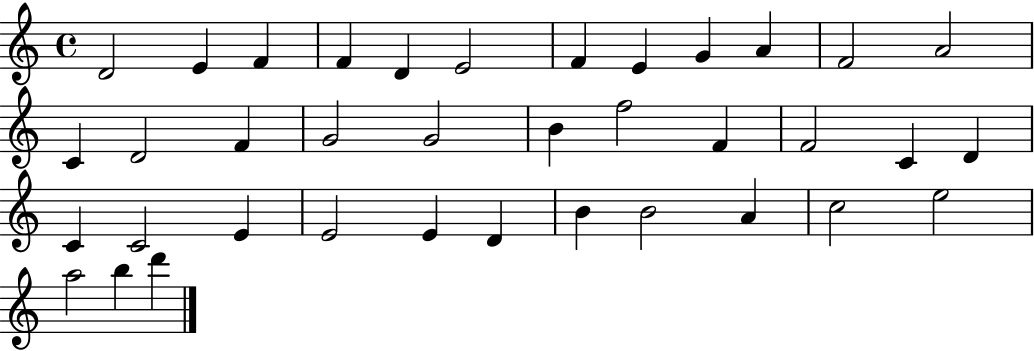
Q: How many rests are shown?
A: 0